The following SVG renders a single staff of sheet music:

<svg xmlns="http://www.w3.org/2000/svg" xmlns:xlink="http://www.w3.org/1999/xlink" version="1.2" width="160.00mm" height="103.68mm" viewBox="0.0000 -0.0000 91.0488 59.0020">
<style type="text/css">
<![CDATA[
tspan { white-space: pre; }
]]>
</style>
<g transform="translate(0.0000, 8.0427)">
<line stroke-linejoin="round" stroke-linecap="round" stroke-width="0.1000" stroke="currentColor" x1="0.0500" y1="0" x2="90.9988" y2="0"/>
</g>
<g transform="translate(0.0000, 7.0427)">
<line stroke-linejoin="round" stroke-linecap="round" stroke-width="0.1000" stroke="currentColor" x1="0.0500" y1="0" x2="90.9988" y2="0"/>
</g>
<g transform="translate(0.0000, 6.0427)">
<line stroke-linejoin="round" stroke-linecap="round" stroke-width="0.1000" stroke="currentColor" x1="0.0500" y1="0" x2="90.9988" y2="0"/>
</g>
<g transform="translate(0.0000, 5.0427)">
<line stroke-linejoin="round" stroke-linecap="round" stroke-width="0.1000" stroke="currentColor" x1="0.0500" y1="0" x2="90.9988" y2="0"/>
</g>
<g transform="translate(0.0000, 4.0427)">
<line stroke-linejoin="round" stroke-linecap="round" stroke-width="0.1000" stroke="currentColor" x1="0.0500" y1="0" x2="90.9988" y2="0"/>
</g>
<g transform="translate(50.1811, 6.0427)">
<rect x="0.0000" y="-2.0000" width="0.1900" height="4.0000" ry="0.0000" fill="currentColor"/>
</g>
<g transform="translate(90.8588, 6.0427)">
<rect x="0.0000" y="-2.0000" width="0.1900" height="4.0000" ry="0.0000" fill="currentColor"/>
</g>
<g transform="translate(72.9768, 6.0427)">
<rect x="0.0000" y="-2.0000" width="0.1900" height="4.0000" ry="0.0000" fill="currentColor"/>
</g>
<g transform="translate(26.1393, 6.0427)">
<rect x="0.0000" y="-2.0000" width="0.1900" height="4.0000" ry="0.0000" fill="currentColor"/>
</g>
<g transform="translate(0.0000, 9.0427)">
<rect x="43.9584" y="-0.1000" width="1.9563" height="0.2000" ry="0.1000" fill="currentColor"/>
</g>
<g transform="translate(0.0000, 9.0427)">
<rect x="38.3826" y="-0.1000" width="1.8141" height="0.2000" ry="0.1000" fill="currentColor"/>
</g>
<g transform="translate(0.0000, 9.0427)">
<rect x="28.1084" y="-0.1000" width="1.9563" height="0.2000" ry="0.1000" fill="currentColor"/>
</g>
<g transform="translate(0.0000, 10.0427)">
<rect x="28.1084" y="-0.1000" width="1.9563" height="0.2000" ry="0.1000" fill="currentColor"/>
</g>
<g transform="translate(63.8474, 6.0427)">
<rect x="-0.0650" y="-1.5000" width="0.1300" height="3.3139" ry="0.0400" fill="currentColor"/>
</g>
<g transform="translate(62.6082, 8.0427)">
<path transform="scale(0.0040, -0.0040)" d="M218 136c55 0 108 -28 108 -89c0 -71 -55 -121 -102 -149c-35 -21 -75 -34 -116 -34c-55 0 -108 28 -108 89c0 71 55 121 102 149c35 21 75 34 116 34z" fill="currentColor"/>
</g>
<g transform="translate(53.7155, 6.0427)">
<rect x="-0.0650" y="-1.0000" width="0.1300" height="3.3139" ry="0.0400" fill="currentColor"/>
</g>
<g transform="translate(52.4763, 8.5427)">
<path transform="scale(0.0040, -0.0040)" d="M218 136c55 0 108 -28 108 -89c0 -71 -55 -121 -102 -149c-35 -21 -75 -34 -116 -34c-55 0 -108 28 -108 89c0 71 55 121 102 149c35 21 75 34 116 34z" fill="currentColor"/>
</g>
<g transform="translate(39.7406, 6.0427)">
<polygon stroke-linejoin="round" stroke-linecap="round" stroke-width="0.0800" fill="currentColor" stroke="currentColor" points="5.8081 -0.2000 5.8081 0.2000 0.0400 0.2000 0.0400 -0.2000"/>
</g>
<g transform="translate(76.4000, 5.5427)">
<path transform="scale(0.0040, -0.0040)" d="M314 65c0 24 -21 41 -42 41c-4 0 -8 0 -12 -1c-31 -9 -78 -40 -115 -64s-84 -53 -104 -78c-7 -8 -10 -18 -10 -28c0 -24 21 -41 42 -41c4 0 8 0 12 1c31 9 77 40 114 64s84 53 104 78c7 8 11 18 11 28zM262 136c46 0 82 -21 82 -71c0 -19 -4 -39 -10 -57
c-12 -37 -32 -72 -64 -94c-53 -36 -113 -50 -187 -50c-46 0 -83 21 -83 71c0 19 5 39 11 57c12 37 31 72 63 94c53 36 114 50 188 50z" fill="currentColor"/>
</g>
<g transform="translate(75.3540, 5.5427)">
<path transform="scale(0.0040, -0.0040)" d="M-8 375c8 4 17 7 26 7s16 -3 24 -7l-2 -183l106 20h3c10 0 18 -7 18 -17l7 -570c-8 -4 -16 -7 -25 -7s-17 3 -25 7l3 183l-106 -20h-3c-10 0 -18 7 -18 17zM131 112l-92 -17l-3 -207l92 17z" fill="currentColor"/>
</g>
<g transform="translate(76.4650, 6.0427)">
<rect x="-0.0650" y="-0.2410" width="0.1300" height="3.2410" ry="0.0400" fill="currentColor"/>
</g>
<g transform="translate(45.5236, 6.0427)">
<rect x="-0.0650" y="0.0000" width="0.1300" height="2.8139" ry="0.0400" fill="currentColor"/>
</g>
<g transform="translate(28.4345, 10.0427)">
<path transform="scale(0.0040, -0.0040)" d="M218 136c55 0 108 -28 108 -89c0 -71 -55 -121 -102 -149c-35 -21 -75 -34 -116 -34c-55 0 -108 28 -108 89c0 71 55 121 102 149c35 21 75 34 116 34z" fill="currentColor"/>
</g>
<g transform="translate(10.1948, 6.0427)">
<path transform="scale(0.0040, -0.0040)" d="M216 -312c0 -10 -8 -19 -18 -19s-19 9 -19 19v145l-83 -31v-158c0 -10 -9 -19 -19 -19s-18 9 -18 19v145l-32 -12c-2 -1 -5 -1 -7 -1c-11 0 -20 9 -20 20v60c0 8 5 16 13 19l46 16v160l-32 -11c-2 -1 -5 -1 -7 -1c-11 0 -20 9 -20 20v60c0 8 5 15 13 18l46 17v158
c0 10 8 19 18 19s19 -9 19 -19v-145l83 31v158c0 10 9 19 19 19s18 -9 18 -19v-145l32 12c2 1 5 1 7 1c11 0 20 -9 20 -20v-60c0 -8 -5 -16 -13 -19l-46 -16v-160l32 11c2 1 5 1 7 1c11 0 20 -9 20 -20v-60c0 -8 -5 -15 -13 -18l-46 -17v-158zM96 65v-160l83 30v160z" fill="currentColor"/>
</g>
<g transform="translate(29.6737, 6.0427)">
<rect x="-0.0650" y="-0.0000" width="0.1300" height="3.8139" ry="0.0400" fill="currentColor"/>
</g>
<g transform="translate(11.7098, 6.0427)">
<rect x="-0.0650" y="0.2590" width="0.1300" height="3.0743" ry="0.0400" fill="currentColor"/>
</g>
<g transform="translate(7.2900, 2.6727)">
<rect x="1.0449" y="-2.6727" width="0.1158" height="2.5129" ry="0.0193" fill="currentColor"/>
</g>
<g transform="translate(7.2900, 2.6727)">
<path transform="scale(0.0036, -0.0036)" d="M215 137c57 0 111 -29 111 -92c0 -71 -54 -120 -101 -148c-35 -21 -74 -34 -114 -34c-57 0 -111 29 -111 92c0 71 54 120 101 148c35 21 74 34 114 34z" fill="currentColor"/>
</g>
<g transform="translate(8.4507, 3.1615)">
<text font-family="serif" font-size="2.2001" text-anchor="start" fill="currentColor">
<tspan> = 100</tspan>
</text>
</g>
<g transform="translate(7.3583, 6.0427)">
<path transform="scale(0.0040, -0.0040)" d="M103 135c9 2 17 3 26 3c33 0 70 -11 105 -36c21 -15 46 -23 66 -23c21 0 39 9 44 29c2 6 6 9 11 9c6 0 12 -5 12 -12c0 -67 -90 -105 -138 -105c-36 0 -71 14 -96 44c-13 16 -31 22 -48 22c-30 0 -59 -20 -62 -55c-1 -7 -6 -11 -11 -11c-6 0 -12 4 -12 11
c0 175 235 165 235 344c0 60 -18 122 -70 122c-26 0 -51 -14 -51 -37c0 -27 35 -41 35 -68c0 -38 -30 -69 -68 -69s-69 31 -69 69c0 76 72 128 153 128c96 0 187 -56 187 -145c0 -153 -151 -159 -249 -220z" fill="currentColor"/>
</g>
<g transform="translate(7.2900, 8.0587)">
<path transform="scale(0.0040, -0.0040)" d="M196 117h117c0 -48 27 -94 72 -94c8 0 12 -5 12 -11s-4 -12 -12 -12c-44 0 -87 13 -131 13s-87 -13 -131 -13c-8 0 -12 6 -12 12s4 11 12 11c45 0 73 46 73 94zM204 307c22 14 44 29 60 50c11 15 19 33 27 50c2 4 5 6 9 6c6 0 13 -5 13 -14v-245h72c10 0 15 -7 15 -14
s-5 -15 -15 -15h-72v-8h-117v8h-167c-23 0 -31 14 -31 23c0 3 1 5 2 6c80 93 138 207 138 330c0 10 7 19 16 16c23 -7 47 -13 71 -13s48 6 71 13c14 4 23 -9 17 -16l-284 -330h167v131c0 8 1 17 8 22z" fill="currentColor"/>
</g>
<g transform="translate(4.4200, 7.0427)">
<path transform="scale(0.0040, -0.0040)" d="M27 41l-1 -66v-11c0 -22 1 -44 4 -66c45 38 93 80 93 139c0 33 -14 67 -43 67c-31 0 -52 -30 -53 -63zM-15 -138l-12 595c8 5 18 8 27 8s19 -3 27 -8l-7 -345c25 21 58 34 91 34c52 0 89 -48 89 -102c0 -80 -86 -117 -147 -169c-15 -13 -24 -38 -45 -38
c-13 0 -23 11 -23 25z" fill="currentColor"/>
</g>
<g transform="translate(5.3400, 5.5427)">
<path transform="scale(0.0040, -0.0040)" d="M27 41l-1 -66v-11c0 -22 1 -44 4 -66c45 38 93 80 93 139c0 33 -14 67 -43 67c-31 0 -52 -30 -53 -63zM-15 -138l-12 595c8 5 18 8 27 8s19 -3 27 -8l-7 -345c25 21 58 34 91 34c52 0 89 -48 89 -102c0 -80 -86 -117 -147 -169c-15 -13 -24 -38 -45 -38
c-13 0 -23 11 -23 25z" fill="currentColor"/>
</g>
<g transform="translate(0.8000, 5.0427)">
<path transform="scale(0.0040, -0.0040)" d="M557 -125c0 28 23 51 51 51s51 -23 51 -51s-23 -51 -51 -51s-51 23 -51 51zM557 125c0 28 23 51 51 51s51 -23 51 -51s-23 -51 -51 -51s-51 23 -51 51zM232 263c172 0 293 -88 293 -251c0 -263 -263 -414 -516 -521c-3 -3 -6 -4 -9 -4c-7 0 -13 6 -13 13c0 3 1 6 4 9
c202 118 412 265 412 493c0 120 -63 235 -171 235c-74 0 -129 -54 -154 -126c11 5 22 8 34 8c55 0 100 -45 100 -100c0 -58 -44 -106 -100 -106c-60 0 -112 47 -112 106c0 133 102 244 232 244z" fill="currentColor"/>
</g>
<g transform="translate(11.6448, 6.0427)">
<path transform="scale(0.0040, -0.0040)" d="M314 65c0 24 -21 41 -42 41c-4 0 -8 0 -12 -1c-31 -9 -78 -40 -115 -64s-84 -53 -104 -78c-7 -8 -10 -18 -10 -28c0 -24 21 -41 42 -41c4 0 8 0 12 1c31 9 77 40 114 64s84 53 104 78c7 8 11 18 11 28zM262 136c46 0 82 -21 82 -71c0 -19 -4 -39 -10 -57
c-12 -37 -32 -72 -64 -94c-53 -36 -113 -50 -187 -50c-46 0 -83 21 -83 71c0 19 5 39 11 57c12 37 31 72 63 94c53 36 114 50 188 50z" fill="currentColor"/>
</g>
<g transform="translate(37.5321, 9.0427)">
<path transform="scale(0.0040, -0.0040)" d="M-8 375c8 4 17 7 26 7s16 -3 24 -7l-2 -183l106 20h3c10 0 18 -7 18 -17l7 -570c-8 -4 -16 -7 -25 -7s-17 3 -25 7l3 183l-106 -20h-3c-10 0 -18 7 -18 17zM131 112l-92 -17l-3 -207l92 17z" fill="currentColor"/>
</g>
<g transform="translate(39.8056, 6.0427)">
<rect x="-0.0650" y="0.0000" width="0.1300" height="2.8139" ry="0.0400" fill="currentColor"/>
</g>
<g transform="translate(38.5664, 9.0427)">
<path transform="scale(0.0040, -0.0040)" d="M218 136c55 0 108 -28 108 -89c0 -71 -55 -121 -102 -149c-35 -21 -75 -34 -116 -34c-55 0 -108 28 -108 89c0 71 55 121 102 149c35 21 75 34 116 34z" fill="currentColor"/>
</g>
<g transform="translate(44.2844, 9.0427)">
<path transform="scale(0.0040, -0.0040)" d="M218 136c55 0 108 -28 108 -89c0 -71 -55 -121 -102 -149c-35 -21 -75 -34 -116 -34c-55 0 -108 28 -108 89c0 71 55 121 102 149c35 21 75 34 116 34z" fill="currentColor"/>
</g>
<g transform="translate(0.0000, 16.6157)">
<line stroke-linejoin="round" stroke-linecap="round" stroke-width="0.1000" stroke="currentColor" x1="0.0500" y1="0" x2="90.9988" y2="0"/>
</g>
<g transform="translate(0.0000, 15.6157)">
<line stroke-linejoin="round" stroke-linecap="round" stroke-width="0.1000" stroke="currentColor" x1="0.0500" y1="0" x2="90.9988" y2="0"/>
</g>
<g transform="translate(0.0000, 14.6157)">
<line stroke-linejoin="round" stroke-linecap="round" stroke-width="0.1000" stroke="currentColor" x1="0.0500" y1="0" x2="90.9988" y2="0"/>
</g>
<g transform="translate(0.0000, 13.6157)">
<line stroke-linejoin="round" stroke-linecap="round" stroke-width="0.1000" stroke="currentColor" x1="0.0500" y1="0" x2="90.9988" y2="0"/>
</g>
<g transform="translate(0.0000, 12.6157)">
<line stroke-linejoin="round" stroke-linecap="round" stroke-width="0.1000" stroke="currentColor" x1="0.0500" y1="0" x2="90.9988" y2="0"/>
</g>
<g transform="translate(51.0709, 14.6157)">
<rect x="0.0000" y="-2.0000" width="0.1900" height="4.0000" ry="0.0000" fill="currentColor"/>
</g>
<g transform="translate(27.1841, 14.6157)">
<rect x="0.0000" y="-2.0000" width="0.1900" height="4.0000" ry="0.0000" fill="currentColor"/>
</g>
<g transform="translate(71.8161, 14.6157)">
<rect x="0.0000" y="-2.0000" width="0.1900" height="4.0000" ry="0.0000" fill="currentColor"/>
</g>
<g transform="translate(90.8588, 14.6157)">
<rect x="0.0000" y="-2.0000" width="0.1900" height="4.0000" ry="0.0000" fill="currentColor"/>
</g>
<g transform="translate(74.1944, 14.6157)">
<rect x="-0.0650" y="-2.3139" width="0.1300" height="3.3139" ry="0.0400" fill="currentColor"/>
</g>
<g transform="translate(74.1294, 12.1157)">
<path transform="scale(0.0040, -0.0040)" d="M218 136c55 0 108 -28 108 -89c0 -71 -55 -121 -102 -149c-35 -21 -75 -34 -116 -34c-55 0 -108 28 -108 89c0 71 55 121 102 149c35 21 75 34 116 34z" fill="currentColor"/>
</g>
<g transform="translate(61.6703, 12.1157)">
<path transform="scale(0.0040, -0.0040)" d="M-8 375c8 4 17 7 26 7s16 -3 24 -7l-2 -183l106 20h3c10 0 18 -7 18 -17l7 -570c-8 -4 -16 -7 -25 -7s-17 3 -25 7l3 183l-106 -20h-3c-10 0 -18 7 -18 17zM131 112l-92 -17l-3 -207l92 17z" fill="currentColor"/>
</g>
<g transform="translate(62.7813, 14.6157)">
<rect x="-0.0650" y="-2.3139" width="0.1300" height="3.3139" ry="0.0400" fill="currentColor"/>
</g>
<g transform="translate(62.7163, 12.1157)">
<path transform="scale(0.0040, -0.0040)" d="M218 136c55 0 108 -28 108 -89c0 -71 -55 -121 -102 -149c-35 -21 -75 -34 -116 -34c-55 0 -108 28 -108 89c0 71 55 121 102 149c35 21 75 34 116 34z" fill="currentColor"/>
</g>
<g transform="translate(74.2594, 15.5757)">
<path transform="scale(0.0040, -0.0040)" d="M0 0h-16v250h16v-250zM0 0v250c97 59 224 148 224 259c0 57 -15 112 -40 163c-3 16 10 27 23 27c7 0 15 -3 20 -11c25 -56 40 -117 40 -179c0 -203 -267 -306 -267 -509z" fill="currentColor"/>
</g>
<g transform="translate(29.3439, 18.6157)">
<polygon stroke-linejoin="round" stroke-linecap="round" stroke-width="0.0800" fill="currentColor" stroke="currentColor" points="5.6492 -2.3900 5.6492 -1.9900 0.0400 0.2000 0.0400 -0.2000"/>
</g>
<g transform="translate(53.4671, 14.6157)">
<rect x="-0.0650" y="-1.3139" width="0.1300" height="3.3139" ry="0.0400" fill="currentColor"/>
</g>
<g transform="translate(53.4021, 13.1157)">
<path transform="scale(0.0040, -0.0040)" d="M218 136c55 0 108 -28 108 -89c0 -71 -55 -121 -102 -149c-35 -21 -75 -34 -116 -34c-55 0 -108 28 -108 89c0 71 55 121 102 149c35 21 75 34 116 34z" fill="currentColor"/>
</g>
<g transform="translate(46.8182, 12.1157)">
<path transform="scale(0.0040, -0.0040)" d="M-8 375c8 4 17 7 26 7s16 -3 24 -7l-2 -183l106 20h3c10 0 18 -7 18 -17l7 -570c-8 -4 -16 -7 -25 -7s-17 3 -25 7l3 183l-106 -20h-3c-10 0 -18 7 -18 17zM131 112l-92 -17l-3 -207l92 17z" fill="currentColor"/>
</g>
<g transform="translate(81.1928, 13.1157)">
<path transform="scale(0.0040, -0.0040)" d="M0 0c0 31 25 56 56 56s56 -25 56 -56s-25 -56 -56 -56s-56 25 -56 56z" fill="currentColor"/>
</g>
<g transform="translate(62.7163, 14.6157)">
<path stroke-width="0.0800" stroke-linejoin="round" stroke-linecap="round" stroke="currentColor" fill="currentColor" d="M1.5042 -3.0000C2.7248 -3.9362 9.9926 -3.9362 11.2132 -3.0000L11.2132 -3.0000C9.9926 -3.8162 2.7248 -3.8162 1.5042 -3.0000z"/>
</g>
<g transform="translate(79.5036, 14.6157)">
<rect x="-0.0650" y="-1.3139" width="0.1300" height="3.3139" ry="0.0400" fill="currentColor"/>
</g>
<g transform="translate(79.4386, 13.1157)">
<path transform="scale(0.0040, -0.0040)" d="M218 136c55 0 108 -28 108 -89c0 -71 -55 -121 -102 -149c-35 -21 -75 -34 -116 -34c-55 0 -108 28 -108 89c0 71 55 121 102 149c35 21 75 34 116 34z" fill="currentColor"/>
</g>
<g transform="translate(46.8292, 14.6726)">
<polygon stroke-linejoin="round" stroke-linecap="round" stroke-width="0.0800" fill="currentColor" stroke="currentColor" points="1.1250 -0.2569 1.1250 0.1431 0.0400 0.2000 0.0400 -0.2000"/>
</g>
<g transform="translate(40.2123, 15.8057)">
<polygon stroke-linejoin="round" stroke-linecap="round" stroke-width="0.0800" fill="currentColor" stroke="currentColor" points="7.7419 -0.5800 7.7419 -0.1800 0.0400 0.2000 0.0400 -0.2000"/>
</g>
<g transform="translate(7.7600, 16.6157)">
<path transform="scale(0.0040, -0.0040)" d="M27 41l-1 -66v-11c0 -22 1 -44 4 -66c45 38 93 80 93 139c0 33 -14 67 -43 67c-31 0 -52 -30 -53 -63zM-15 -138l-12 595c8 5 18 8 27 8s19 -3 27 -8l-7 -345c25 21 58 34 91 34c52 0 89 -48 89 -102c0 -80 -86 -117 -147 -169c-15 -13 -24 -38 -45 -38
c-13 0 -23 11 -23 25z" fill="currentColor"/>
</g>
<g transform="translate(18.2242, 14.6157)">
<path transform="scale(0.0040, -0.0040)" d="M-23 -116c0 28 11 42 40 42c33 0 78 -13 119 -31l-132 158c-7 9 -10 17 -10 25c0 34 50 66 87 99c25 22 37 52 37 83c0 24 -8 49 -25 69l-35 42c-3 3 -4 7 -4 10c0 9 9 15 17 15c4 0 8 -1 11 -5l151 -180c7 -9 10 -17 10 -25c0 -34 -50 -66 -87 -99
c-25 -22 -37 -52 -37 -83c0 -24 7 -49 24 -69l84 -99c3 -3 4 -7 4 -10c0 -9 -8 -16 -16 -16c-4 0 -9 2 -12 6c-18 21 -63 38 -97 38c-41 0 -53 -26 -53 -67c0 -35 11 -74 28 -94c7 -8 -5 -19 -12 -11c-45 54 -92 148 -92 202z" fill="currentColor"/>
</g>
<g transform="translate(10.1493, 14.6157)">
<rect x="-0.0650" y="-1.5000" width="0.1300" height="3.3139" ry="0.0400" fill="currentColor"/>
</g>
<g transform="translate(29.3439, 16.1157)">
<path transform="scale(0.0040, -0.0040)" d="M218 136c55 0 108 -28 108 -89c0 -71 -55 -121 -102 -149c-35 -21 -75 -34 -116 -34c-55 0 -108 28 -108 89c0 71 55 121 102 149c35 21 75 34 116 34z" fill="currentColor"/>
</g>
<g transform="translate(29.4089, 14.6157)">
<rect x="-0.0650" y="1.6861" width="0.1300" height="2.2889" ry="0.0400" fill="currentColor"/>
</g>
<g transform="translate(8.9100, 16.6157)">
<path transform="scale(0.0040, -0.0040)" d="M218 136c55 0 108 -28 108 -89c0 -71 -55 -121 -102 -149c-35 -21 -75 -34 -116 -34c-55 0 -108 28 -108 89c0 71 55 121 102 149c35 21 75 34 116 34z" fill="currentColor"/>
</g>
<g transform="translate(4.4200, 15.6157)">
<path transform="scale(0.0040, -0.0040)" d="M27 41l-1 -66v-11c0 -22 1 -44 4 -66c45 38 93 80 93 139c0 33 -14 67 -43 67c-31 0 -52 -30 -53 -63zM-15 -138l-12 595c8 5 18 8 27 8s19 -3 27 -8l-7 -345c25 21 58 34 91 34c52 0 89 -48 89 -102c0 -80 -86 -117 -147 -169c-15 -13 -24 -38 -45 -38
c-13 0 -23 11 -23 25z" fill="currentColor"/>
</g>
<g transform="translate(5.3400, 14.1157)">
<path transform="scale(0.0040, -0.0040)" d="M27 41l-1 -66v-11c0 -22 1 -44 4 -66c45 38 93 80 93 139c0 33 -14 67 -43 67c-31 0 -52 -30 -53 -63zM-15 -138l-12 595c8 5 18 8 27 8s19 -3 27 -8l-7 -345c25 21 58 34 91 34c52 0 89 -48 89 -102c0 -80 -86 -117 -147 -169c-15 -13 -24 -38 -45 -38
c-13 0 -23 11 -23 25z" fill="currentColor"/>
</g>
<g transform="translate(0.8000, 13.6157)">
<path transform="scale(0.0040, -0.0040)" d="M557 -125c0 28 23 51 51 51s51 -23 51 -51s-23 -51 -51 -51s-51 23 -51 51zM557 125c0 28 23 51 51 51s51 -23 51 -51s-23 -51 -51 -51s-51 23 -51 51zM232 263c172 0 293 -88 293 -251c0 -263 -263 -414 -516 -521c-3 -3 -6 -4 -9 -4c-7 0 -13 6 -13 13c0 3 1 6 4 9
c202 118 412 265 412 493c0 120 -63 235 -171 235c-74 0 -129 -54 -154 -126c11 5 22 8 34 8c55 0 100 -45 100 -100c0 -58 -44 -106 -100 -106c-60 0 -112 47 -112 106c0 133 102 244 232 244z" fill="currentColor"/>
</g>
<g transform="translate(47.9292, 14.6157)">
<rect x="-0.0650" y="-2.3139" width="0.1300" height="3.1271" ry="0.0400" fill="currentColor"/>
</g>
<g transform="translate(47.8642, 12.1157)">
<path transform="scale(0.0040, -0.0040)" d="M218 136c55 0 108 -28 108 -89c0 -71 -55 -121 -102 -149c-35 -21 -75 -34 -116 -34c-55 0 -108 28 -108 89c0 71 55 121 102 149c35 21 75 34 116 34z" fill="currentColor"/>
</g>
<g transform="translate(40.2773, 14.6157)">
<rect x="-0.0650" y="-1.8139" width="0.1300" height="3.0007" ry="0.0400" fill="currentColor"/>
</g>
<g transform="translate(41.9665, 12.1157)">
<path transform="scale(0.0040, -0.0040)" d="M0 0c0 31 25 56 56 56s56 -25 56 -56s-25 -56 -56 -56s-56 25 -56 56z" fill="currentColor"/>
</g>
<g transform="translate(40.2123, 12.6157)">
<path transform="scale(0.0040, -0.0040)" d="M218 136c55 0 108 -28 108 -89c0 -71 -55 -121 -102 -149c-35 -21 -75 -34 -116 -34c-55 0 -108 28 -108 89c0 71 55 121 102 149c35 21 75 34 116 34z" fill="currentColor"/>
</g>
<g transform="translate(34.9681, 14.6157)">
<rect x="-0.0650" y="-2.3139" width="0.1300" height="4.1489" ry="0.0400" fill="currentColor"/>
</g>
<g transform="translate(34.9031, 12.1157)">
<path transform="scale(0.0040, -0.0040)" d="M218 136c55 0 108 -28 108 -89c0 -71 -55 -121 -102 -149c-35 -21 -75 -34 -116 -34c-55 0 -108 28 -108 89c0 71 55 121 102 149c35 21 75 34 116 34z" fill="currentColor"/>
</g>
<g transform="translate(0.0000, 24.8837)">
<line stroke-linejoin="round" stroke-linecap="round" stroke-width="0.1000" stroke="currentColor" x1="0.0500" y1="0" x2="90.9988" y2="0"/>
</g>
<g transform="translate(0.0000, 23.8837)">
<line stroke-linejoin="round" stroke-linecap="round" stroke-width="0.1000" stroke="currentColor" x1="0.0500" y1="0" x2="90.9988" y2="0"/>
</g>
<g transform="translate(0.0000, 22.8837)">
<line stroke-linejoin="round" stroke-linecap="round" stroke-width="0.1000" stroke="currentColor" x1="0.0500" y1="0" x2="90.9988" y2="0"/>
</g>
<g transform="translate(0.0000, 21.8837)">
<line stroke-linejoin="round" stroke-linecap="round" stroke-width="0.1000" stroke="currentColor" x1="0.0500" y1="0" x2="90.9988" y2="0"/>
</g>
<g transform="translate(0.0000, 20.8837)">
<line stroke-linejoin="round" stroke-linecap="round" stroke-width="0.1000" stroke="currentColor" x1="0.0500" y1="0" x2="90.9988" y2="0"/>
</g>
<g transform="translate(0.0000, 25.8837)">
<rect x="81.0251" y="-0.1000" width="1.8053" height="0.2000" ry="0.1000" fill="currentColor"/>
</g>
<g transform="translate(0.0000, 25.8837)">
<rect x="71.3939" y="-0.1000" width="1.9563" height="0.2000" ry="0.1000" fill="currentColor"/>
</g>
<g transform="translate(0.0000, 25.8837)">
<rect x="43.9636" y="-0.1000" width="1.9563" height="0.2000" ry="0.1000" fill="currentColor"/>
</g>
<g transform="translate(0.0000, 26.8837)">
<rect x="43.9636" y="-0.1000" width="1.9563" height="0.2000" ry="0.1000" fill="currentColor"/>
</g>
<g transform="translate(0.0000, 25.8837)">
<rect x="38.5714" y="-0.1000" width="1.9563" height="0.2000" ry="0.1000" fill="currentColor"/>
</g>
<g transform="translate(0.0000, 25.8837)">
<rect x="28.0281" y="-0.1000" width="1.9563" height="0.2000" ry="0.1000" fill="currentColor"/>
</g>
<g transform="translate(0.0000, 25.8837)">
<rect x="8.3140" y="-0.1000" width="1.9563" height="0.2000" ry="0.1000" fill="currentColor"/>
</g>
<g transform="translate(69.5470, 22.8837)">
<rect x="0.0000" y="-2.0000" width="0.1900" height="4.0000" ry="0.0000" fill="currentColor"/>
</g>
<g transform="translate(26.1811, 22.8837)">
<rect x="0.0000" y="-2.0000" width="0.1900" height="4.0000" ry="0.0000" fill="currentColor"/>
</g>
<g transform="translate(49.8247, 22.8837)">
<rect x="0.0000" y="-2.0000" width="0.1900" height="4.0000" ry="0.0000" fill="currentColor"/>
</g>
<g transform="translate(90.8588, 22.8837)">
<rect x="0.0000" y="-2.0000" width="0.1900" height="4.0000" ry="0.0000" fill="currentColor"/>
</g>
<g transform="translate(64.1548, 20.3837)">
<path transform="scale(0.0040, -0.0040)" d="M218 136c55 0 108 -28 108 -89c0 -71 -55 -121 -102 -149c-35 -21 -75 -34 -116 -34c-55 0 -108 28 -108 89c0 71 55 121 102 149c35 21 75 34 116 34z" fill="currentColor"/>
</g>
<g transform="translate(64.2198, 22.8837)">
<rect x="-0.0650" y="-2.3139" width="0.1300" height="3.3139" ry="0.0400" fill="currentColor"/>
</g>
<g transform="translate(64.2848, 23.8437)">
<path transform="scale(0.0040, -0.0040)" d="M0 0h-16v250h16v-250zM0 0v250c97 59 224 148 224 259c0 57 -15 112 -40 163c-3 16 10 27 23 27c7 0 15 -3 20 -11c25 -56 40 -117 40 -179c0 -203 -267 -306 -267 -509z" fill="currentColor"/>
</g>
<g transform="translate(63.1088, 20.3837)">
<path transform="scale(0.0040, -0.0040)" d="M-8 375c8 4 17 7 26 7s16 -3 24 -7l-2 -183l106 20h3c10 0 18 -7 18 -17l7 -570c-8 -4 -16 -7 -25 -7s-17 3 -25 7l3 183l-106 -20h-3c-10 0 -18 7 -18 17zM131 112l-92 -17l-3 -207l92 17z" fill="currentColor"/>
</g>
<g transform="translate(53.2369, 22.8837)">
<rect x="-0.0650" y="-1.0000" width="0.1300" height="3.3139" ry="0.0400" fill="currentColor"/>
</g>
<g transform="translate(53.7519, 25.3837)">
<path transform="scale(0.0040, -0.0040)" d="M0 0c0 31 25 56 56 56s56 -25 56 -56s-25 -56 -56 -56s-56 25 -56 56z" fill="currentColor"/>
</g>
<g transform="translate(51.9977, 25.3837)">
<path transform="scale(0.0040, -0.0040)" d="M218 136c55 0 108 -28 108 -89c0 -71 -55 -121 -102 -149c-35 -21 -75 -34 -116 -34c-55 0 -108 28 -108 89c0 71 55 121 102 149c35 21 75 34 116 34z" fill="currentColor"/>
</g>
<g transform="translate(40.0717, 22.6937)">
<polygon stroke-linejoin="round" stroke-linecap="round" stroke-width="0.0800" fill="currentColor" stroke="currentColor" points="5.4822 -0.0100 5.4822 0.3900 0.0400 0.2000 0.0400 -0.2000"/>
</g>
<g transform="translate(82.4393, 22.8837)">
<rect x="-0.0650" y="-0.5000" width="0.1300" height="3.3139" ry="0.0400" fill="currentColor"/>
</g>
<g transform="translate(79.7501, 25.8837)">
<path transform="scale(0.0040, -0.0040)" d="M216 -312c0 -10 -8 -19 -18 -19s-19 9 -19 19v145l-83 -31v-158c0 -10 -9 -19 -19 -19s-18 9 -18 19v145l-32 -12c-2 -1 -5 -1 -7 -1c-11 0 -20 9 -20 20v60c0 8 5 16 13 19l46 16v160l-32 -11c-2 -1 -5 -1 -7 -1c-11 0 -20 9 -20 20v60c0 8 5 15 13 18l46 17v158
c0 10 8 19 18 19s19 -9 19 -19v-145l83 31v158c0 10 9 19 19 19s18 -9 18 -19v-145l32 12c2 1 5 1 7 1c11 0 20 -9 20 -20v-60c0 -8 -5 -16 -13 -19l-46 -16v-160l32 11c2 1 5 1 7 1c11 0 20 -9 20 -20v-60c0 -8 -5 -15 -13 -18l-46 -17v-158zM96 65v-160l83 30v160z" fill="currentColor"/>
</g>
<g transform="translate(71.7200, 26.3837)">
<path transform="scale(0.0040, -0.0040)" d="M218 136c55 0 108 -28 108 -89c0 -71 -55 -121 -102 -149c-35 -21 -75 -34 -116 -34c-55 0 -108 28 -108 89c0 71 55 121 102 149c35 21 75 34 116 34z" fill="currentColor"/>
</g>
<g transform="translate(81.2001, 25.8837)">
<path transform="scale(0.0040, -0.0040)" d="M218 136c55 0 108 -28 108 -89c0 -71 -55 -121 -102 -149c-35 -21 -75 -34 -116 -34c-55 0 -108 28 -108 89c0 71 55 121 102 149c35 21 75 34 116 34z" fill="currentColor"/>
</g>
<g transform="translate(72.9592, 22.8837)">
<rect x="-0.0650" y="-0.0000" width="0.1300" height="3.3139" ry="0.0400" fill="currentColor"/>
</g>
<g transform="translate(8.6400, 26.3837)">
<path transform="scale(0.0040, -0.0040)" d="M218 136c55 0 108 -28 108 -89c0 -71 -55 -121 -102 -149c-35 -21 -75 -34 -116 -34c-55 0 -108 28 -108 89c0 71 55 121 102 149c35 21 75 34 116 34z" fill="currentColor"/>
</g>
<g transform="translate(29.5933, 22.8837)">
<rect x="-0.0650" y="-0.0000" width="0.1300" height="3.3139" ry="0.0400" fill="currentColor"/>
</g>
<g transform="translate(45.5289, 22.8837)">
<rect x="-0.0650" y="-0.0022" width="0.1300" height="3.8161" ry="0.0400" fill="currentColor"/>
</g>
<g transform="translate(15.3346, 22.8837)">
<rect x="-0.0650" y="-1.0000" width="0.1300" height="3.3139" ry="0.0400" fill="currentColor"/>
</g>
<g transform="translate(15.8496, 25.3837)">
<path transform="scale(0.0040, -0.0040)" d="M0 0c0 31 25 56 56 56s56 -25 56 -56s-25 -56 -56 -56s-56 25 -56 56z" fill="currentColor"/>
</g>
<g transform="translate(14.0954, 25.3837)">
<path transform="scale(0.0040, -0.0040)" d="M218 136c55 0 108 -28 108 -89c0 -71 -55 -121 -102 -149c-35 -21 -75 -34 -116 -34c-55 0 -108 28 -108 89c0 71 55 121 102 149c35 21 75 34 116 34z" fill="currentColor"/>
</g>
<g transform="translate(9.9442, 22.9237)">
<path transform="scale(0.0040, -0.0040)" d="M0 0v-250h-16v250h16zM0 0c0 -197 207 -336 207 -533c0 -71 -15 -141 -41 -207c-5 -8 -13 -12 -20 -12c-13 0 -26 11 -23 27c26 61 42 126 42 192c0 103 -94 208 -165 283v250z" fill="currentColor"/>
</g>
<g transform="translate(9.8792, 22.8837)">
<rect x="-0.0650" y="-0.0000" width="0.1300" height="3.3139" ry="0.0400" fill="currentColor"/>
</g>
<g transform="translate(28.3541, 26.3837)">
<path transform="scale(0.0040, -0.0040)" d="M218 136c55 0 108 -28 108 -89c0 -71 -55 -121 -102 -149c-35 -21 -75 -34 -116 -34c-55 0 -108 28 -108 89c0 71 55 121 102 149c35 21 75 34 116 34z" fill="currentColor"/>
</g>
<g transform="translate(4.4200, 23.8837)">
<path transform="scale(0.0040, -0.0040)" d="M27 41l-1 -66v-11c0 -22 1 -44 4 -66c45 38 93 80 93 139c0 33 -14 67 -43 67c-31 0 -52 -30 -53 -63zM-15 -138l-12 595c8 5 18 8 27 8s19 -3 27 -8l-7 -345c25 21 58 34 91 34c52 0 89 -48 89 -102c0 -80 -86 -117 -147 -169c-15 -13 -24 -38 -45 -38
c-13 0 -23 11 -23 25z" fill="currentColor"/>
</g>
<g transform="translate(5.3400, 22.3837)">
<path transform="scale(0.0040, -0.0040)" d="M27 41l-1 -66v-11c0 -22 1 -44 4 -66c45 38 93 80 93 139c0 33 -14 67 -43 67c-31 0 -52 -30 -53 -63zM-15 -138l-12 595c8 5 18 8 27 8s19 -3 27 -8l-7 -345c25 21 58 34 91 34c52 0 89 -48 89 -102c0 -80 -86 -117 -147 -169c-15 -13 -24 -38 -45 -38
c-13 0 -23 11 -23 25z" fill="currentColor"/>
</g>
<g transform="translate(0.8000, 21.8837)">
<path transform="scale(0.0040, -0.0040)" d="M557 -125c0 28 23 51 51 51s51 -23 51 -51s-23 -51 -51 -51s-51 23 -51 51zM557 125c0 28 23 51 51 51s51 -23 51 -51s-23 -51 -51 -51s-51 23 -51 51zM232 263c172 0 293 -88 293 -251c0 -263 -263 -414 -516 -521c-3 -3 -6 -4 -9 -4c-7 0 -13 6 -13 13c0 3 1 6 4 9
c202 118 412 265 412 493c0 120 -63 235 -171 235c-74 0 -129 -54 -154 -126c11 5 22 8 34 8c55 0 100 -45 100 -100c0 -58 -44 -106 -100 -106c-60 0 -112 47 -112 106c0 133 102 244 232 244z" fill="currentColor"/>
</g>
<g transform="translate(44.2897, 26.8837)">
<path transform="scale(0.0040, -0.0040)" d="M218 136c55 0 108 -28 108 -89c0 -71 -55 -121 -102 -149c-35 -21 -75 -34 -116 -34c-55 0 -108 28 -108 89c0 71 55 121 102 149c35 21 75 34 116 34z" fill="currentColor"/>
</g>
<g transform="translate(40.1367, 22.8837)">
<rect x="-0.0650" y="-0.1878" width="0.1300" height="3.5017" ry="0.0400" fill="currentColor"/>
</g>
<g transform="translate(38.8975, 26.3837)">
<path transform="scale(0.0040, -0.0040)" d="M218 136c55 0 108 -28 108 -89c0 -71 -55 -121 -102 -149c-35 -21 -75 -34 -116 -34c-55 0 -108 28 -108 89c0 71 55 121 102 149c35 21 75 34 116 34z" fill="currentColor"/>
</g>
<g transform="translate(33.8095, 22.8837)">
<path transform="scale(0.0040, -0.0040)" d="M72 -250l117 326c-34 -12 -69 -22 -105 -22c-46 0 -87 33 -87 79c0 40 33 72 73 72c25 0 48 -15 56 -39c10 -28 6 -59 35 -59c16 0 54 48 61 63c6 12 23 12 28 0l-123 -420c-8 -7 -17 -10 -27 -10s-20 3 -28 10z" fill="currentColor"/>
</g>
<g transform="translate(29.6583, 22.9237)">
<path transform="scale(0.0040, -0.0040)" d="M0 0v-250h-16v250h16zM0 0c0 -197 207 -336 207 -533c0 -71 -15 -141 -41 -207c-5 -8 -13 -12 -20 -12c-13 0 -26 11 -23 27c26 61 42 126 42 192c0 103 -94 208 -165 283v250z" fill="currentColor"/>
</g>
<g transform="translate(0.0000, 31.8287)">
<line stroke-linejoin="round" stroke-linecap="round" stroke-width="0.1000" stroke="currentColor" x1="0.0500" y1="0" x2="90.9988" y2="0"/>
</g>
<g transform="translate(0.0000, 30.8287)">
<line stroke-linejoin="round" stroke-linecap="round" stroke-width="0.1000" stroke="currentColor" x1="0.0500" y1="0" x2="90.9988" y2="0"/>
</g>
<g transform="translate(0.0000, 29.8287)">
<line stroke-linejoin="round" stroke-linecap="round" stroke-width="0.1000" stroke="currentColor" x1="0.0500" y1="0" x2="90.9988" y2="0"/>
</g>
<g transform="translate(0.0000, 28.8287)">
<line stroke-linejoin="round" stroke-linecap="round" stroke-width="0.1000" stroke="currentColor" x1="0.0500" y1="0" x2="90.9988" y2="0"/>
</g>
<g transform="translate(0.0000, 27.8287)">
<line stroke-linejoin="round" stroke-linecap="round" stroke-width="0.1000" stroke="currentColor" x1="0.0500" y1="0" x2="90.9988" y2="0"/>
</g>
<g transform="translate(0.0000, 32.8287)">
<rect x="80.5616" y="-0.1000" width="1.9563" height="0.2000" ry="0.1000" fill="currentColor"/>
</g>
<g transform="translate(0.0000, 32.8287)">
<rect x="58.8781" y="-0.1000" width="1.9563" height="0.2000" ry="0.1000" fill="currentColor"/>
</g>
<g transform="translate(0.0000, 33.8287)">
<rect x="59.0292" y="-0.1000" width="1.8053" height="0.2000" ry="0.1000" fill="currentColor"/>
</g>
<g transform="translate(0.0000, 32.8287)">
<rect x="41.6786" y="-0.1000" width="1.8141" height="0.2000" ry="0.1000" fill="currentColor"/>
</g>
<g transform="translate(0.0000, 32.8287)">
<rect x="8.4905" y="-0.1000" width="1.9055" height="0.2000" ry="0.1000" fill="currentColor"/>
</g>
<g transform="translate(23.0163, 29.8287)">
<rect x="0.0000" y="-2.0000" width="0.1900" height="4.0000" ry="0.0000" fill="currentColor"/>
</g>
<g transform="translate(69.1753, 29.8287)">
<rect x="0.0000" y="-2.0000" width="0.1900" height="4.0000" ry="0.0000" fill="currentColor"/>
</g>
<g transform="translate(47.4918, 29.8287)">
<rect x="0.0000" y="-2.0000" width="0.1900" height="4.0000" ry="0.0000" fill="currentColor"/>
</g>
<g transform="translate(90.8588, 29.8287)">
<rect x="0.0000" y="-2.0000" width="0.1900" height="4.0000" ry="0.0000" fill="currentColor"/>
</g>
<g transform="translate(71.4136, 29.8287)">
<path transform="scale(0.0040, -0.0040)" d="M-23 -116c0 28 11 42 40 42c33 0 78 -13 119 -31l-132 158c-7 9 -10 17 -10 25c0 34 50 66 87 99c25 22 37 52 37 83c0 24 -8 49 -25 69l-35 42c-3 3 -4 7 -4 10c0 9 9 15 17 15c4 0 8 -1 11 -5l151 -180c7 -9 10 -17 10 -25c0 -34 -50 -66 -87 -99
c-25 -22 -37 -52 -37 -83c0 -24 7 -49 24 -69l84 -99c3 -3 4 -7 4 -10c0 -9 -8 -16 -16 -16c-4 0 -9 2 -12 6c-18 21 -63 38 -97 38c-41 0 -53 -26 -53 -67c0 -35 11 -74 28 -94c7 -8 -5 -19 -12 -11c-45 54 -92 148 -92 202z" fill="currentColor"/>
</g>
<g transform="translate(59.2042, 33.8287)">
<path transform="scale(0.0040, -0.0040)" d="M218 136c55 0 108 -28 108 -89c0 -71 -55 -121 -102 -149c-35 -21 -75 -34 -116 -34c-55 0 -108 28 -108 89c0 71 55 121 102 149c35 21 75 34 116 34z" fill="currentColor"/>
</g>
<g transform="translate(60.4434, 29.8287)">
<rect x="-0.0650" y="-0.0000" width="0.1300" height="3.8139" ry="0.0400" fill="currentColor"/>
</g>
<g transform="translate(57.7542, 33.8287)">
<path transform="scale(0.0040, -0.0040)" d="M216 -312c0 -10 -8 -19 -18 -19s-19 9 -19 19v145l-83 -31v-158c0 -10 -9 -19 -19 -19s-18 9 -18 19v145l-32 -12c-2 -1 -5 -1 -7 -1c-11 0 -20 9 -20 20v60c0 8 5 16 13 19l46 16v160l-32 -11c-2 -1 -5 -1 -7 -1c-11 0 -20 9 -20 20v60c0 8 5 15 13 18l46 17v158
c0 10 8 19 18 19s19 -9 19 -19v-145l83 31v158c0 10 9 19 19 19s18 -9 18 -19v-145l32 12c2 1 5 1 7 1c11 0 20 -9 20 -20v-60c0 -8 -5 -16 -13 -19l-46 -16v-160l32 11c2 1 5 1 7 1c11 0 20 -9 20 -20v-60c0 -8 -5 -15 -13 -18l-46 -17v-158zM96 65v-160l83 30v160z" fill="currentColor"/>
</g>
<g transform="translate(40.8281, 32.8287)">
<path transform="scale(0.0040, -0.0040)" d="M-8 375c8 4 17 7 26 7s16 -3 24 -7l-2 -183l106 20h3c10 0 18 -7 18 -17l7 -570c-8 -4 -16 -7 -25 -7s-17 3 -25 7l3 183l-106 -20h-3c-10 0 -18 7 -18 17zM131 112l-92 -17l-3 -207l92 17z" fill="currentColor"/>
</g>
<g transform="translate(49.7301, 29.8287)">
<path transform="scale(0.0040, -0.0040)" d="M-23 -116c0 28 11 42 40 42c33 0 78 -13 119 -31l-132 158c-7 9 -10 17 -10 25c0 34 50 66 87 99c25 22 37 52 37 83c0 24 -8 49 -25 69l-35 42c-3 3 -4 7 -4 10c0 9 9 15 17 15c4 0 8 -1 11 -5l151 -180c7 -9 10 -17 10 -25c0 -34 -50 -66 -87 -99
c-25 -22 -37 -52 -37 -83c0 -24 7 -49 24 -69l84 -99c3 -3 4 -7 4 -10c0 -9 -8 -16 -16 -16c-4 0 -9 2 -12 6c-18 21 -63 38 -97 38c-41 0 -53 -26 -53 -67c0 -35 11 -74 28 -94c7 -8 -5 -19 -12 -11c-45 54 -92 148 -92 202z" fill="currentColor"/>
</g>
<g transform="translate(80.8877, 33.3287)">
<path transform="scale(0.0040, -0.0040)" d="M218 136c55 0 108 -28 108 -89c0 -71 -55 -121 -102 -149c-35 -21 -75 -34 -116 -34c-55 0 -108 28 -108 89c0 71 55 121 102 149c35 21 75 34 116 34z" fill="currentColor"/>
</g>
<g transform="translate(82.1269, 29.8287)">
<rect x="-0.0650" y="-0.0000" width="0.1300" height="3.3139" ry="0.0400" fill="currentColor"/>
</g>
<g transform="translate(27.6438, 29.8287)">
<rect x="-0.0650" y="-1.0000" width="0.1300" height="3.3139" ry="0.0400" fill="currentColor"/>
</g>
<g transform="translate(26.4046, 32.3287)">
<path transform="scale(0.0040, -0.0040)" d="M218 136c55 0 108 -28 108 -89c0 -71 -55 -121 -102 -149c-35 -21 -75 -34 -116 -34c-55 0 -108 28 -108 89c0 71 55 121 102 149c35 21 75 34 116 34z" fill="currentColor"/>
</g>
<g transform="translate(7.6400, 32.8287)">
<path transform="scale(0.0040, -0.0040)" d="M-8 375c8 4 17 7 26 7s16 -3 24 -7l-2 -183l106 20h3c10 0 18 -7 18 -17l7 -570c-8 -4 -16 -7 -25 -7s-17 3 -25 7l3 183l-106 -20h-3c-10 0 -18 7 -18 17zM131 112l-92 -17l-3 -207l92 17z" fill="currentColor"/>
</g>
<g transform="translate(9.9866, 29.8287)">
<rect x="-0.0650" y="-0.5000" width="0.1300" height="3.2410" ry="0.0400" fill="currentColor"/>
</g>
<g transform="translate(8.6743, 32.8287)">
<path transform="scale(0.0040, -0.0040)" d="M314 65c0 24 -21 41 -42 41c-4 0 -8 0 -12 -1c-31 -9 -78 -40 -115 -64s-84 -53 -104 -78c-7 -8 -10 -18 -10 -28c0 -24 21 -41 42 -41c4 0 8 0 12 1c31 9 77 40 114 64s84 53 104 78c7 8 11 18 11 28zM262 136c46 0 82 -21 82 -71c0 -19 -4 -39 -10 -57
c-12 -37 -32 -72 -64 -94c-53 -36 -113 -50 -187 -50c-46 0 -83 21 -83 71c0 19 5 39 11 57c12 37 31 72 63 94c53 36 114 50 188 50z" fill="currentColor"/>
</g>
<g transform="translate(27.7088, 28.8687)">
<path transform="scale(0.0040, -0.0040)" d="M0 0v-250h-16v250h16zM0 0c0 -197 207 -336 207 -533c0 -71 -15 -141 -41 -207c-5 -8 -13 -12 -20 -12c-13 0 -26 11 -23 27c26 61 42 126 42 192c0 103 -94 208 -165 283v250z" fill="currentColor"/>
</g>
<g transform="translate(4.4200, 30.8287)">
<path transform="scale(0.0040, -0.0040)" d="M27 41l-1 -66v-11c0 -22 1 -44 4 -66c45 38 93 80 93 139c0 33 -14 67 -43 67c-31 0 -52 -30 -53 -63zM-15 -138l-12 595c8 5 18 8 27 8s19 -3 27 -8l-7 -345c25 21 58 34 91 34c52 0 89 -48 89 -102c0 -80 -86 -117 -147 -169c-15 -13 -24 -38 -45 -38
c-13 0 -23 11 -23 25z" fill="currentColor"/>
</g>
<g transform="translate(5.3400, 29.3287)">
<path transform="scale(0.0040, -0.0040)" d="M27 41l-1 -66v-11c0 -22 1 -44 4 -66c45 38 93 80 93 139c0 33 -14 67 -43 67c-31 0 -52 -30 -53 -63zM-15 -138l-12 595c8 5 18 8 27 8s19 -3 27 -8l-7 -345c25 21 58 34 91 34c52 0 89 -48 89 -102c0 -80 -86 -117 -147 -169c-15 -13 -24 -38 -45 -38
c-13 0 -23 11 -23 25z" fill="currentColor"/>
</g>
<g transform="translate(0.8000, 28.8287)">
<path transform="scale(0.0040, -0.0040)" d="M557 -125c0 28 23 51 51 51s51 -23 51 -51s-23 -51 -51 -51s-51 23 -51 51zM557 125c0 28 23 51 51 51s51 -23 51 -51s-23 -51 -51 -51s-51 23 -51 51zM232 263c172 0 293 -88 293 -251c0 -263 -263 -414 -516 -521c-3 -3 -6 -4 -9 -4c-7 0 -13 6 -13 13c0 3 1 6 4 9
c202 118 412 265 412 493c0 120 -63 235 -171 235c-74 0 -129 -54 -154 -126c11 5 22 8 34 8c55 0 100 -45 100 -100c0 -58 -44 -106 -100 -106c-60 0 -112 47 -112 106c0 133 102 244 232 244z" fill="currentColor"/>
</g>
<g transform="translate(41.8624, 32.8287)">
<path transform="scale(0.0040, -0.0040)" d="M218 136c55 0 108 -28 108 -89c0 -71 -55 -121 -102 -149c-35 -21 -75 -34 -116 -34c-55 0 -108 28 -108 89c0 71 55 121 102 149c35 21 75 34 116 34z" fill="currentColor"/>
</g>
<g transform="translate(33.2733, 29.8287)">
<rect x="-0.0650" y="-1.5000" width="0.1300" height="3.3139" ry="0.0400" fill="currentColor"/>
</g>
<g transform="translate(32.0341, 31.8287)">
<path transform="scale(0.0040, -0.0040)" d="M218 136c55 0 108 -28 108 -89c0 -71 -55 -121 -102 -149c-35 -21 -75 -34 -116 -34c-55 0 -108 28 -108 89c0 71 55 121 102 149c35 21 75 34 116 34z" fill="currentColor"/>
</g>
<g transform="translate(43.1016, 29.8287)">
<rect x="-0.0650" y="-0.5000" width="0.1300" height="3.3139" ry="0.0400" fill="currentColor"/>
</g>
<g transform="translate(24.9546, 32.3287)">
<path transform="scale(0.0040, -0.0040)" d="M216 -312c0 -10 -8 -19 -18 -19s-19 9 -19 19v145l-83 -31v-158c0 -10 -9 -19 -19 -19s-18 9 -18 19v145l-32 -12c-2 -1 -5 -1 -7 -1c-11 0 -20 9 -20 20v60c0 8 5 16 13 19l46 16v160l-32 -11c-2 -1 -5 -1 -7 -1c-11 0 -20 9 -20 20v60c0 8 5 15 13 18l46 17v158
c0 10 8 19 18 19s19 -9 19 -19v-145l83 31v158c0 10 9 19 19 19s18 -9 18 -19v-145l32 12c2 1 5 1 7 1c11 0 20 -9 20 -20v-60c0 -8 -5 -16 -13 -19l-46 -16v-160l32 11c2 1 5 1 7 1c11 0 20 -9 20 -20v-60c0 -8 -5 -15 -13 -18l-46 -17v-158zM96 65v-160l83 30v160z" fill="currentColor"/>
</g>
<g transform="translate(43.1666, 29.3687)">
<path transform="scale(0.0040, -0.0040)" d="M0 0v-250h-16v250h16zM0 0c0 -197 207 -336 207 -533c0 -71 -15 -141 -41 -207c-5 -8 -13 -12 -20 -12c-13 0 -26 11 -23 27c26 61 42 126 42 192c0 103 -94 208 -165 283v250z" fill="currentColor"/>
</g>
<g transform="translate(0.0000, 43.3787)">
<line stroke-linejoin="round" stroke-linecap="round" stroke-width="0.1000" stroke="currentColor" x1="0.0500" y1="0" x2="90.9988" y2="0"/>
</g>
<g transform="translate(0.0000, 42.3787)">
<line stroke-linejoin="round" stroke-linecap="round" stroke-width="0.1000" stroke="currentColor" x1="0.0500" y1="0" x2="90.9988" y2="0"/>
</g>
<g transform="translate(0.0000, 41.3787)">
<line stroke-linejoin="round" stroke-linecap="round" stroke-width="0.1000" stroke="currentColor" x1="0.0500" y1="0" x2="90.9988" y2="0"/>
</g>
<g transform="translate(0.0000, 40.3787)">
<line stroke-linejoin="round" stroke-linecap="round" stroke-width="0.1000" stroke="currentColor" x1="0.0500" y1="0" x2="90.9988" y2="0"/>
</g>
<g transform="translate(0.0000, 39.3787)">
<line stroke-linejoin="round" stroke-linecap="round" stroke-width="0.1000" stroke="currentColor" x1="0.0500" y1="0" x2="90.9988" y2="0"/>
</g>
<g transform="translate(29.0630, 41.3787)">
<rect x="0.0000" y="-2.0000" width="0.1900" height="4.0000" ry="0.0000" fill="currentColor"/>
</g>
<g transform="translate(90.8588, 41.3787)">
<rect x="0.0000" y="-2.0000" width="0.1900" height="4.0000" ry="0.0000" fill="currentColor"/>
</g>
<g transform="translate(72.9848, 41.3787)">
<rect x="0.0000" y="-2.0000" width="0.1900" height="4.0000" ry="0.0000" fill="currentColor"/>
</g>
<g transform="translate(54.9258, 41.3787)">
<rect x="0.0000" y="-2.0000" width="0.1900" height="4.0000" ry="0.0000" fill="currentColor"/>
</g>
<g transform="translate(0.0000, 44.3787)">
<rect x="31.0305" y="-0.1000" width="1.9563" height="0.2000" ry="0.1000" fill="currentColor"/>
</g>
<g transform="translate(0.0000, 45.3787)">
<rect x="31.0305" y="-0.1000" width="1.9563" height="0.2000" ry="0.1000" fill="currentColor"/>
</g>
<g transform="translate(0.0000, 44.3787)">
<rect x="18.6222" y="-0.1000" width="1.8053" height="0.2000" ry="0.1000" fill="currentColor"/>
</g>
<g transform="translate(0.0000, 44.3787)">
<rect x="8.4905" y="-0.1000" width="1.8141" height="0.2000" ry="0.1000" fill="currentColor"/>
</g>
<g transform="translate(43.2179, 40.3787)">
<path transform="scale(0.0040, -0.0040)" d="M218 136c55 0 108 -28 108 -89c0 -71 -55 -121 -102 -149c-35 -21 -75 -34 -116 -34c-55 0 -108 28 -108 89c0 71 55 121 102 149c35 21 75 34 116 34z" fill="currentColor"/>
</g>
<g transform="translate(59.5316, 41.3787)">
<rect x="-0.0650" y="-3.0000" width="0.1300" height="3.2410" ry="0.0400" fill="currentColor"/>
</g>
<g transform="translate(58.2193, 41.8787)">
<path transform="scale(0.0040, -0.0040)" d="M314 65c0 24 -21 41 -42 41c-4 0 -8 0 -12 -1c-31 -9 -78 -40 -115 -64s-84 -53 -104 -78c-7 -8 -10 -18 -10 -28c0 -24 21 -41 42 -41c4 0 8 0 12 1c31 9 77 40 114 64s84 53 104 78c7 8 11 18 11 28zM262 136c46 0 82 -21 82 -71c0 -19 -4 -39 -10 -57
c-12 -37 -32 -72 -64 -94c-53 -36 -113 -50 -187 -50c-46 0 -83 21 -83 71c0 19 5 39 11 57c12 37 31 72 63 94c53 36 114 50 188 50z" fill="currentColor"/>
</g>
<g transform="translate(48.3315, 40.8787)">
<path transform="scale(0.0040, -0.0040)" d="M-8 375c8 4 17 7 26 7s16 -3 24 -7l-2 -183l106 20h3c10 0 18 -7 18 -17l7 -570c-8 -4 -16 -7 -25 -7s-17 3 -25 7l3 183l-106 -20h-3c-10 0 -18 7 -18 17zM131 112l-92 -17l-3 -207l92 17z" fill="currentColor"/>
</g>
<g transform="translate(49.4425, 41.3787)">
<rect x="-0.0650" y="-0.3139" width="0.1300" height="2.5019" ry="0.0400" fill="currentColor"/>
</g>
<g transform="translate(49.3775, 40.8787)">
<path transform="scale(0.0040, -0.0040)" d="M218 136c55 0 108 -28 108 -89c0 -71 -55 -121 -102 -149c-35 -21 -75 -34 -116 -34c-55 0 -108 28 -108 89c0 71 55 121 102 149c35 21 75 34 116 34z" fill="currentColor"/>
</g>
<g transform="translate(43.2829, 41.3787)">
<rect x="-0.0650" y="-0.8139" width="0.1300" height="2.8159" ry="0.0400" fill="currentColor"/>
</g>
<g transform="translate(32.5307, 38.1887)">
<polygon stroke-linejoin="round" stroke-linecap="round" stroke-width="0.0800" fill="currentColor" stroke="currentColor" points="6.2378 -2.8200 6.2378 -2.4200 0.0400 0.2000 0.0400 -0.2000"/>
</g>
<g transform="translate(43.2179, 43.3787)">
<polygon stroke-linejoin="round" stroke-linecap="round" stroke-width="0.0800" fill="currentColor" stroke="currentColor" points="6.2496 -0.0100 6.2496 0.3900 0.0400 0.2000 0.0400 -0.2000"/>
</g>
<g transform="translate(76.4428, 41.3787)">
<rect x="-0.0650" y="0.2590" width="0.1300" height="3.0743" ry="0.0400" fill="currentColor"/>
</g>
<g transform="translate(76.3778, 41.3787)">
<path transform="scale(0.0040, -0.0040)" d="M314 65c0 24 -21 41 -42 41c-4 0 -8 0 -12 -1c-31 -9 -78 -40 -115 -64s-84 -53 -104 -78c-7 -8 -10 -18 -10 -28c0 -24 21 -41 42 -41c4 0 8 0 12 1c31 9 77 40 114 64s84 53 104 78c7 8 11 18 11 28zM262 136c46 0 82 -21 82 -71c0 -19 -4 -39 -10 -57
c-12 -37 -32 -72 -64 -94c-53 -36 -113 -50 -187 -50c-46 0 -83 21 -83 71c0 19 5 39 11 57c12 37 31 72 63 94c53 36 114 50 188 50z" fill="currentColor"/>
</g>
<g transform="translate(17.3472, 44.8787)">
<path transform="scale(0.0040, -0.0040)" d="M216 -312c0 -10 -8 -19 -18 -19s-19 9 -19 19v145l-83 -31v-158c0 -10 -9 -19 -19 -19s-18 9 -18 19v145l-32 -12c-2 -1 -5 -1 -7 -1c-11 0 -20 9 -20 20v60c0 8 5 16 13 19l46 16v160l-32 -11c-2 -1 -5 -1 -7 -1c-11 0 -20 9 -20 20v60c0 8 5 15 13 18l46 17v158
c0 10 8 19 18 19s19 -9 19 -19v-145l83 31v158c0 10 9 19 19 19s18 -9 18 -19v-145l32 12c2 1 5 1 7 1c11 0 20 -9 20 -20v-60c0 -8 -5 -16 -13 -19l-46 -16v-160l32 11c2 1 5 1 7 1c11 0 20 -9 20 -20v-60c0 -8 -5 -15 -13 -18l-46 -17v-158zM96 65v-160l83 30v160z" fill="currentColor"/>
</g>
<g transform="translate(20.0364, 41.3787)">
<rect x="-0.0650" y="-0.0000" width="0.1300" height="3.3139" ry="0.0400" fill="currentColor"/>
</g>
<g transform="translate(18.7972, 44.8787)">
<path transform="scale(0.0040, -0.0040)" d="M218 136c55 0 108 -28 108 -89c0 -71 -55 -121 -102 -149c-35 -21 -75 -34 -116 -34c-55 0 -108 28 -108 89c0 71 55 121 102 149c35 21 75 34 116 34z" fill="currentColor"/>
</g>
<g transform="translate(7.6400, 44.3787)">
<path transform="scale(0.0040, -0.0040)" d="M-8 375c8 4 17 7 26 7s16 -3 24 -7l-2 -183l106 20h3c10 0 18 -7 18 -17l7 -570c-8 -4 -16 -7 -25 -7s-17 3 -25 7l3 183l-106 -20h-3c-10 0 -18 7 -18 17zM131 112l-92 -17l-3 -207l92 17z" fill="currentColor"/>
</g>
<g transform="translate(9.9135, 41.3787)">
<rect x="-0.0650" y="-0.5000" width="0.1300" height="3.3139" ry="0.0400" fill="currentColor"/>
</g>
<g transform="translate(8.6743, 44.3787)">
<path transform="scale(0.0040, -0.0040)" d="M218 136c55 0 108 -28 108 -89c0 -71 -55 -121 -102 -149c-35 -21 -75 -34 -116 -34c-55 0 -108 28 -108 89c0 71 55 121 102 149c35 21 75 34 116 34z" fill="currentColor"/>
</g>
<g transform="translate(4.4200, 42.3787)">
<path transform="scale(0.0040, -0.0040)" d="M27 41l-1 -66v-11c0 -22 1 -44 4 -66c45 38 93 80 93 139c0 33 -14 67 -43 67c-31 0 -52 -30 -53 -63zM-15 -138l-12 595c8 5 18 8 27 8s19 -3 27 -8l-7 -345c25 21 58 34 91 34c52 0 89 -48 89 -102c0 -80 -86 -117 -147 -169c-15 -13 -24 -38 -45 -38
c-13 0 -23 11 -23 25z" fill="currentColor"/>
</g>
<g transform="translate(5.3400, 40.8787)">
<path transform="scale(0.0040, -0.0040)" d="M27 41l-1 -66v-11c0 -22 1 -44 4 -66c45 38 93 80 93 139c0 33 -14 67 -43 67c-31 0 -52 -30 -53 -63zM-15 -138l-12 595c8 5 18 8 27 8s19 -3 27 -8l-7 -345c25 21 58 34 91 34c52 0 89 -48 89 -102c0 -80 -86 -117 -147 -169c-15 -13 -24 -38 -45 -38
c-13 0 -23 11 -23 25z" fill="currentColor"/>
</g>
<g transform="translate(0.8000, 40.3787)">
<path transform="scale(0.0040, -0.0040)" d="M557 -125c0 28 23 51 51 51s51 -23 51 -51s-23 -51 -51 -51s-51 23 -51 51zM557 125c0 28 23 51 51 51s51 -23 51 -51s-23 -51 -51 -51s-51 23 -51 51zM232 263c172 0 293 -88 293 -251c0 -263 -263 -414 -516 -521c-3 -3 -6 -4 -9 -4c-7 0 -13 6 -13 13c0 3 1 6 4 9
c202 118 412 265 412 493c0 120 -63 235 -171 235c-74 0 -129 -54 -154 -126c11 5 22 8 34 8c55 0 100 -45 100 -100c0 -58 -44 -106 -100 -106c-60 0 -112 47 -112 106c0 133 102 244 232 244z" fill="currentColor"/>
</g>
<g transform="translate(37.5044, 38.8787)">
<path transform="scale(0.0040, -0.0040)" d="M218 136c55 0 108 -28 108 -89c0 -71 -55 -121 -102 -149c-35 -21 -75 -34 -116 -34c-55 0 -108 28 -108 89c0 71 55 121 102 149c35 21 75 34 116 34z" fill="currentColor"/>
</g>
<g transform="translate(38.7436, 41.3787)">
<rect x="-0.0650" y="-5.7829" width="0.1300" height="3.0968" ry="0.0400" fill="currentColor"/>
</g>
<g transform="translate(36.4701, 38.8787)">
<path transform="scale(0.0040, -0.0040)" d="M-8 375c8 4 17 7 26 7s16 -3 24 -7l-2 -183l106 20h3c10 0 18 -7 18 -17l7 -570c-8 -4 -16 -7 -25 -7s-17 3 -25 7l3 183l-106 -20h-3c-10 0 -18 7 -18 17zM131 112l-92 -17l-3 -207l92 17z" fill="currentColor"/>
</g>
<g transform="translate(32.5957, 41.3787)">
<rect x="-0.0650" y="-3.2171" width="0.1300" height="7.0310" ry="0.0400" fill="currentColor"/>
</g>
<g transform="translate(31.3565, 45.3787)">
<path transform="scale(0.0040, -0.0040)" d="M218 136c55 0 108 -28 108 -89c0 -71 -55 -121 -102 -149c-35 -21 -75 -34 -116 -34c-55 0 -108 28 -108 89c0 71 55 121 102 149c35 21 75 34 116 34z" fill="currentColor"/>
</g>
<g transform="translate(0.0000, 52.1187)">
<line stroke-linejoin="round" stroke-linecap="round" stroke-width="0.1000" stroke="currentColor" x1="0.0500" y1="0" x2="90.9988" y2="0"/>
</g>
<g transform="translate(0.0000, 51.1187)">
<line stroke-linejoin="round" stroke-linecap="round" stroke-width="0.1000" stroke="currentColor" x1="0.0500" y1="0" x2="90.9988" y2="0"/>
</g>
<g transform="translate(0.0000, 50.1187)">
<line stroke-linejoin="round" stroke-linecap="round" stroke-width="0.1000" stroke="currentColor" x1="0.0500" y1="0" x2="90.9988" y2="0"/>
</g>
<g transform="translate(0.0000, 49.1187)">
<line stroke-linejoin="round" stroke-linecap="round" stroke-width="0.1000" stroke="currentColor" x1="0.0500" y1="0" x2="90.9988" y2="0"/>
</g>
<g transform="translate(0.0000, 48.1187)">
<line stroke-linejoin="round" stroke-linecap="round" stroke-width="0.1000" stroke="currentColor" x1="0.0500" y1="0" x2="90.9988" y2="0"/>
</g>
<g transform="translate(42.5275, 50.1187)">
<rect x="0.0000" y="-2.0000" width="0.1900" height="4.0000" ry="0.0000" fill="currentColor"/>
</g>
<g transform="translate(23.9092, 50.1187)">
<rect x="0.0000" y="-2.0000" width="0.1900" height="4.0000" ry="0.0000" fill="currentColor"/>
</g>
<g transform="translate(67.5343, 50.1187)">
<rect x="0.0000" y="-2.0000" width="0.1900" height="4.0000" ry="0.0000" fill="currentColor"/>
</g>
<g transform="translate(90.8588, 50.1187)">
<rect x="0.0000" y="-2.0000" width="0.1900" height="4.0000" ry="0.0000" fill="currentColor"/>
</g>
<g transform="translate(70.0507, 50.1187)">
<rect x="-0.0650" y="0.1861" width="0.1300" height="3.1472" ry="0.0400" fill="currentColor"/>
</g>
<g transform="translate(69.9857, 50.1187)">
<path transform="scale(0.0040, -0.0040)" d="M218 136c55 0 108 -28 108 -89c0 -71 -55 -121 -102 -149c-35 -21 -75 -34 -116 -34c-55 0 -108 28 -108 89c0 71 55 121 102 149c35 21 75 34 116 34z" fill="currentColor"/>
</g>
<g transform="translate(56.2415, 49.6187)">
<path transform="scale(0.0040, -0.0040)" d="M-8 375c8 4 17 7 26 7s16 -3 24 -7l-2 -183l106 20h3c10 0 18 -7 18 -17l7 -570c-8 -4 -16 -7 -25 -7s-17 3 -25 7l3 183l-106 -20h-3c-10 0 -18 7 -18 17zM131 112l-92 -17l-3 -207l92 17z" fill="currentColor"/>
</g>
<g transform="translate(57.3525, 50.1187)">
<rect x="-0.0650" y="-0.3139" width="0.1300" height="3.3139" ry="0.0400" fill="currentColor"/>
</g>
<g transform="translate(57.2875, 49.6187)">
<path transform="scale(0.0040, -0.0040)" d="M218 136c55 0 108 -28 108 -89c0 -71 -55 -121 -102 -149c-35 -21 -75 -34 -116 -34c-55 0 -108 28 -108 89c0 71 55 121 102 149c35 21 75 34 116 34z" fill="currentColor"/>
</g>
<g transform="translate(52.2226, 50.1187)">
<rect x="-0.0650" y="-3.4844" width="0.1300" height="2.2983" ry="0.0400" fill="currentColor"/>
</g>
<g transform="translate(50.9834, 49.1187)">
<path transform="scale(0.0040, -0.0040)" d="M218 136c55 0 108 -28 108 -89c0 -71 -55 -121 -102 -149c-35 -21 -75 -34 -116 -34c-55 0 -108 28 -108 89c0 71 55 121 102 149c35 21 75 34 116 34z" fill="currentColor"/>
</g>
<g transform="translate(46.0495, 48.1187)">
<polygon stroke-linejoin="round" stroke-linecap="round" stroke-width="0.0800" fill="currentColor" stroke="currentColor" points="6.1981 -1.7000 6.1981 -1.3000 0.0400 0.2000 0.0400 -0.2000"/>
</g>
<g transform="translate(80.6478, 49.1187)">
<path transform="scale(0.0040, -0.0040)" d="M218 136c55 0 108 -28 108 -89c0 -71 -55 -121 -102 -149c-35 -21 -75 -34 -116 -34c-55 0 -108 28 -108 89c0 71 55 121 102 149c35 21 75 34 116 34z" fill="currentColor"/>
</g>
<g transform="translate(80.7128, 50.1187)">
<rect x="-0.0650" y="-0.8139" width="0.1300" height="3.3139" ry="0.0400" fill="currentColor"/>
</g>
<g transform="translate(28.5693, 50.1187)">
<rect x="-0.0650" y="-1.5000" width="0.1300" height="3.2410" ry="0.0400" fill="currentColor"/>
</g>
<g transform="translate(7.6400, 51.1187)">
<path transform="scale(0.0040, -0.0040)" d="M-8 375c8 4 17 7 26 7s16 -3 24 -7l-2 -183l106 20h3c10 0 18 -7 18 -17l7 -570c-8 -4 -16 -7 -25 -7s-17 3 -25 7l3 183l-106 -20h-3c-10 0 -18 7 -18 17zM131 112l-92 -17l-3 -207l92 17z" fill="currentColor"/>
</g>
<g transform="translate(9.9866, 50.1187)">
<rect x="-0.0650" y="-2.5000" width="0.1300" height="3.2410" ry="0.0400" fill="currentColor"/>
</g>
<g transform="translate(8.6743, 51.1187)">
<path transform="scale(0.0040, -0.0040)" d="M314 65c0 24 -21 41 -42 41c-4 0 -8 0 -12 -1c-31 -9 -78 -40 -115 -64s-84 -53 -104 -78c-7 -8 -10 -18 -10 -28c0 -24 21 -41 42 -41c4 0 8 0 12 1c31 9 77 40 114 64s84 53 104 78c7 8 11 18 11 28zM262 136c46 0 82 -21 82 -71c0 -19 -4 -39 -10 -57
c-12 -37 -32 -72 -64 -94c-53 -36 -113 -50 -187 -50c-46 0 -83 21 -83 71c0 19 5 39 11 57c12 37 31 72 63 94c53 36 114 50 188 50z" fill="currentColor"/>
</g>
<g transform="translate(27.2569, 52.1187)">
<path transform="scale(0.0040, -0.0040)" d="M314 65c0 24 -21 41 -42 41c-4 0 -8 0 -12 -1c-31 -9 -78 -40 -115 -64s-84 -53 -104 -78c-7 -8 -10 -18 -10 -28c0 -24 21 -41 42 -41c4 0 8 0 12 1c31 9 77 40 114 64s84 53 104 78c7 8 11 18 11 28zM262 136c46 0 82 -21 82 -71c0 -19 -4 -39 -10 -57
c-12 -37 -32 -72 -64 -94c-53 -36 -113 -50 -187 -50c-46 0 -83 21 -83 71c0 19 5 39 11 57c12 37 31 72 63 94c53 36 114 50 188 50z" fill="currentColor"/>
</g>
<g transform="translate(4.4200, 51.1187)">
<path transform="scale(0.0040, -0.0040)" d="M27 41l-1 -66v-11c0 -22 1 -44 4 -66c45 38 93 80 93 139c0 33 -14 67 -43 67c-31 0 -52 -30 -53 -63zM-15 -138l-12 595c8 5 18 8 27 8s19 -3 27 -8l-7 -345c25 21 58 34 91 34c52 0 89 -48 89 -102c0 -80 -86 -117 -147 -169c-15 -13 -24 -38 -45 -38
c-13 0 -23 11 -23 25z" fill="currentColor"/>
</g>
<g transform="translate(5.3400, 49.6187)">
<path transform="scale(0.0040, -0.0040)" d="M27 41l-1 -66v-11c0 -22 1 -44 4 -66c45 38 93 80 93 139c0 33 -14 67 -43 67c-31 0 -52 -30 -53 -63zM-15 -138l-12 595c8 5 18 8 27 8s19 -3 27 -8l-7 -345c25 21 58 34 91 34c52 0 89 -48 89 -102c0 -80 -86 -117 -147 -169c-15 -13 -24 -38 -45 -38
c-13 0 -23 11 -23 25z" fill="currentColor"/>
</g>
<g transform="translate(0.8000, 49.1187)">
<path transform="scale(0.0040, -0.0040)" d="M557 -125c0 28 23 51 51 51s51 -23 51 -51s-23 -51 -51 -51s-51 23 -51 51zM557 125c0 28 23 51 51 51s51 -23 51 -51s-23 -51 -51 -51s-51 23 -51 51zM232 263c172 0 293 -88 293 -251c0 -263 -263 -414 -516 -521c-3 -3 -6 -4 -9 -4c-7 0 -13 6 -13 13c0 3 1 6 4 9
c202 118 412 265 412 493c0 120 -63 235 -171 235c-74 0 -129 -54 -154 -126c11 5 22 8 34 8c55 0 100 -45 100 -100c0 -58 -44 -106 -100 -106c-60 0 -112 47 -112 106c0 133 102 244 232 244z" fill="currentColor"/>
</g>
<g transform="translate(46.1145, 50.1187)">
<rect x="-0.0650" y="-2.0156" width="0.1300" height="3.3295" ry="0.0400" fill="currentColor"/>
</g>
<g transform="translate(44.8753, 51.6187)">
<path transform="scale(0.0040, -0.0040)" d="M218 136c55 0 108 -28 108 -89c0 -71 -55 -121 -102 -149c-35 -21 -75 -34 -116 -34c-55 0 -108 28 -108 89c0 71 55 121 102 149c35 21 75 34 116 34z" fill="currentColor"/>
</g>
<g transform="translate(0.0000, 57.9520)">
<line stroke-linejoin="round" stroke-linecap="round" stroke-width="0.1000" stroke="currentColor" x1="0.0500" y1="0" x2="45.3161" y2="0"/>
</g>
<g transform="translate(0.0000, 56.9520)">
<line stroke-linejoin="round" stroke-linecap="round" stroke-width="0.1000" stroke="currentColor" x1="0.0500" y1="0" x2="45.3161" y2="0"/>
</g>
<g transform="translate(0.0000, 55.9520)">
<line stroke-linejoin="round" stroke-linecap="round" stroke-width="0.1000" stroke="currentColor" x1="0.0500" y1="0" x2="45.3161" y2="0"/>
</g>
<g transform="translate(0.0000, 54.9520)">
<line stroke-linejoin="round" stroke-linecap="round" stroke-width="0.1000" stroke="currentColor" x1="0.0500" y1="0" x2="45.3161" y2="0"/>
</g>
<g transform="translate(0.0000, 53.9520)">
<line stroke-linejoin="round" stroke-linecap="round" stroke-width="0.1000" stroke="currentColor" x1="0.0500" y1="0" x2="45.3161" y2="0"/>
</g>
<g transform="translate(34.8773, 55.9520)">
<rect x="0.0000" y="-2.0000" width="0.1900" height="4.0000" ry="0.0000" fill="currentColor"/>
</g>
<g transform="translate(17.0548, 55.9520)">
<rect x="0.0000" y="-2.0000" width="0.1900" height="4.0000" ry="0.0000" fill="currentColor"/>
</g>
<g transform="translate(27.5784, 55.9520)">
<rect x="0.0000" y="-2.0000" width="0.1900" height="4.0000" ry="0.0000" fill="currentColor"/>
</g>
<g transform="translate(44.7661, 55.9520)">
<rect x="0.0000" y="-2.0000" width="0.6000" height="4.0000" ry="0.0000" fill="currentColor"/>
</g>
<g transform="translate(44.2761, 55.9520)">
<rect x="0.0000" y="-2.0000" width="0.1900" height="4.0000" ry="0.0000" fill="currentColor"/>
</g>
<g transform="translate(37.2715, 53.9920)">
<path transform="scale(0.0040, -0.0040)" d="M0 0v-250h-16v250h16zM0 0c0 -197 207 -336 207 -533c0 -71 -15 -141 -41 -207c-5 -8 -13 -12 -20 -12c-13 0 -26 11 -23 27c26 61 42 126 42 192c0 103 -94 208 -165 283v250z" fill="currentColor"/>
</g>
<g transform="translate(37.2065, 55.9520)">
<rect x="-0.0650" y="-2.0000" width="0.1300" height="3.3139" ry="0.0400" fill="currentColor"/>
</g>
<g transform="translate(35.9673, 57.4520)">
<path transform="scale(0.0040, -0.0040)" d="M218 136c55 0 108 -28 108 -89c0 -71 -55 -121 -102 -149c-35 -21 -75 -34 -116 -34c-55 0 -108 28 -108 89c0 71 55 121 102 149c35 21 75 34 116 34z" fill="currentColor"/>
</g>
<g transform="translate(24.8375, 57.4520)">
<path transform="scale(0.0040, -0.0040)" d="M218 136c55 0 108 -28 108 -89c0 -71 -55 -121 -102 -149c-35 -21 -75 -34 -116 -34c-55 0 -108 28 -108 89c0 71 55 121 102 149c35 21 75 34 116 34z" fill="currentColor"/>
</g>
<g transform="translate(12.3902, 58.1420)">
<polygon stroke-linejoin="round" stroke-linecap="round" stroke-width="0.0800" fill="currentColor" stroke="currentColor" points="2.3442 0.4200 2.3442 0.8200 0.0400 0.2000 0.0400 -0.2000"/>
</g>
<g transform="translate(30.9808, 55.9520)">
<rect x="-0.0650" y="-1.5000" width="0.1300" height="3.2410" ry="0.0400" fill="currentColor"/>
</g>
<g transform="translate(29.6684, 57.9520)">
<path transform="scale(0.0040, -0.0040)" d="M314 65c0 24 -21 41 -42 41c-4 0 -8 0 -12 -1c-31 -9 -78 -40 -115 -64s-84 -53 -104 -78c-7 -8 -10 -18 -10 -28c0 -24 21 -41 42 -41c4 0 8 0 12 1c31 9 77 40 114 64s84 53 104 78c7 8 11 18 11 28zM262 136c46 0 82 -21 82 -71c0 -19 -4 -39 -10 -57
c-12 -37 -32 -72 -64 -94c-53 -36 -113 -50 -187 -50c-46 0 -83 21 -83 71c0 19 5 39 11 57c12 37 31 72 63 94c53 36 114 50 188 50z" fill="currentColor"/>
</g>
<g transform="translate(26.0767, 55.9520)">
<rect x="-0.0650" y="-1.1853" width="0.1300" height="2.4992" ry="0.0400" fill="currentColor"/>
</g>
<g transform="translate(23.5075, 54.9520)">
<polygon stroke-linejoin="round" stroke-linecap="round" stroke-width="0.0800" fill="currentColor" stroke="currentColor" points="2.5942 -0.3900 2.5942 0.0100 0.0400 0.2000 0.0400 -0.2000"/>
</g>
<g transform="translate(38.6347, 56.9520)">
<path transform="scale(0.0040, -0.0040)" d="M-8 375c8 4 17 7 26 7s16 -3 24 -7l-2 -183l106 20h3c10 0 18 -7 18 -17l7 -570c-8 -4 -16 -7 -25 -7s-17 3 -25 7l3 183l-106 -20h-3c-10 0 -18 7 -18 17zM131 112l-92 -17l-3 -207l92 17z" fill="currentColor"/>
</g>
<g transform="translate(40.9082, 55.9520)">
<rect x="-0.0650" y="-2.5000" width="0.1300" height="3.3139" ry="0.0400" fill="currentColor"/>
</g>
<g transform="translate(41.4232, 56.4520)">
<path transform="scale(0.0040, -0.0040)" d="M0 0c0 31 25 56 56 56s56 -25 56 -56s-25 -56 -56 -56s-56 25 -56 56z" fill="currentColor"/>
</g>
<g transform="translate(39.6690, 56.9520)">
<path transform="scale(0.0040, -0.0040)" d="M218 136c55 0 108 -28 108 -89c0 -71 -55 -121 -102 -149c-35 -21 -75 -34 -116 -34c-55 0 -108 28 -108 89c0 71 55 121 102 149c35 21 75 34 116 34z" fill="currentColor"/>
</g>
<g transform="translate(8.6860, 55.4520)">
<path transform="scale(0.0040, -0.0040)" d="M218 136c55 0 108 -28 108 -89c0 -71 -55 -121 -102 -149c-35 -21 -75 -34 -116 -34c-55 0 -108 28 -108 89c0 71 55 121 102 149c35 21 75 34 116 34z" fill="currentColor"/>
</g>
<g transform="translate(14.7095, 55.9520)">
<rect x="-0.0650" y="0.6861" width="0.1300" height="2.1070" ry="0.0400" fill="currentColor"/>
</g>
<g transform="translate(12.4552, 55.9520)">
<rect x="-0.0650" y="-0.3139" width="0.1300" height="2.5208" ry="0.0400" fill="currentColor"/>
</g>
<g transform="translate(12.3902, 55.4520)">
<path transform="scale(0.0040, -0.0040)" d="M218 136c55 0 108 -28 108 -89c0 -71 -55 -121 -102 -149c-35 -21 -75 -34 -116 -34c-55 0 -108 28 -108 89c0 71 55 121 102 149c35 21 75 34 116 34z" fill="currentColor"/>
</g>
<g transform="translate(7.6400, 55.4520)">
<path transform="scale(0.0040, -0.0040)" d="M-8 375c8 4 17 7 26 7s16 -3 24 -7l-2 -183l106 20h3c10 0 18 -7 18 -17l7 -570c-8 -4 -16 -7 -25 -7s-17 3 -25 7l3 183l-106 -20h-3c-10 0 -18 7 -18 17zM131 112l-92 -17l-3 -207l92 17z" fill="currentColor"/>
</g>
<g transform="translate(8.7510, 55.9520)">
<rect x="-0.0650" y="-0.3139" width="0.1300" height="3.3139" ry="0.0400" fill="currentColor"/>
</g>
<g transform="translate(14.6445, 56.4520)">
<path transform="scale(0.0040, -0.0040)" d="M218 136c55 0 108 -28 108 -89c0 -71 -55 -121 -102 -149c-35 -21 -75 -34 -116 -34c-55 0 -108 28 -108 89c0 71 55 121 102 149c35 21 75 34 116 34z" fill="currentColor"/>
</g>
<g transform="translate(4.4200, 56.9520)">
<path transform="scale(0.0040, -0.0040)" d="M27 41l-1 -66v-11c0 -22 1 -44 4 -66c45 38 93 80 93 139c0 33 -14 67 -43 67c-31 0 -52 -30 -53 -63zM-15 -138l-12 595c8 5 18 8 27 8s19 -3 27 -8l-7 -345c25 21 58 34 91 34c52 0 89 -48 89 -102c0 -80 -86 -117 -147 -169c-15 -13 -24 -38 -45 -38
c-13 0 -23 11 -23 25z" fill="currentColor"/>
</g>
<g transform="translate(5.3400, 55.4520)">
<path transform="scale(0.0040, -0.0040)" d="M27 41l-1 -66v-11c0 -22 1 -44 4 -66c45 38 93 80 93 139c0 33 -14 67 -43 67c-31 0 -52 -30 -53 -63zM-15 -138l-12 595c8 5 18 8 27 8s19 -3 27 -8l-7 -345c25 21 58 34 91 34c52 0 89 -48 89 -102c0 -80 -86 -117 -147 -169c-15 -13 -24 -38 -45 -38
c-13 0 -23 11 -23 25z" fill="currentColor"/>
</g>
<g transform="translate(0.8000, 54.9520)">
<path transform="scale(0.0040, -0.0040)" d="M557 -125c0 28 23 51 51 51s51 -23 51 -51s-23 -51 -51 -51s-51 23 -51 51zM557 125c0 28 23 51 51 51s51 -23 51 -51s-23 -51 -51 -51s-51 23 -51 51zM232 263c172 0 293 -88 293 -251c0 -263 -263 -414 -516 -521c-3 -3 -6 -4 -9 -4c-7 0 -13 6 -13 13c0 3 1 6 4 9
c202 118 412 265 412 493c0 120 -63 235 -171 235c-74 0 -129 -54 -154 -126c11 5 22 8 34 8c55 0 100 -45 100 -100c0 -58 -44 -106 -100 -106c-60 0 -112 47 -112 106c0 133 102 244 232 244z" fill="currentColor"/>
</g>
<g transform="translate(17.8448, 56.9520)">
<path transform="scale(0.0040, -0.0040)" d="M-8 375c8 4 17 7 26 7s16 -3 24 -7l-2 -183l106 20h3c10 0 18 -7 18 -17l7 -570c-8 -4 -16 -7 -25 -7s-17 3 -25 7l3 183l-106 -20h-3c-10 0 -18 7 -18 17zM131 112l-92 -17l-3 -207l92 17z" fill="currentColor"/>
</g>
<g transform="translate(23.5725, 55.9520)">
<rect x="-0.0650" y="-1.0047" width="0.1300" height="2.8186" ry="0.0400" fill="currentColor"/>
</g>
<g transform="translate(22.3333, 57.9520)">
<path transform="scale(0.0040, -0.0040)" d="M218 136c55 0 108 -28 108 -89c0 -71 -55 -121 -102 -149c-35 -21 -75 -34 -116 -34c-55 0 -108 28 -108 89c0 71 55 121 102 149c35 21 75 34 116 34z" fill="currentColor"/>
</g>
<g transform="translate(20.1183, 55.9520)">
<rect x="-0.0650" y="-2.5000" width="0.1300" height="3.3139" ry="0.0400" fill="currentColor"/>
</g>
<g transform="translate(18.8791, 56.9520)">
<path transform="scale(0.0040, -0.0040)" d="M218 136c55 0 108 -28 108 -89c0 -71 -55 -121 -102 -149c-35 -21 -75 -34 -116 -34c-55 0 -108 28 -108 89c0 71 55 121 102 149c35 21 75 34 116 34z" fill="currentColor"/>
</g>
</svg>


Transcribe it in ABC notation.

X:1
T:
M:2/4
L:1/8
Q:1/4=100
K:Bb clef=bass
^D,4 | C,,2 =E,, =E,, | F,,2 G,,2 | =E,4 |
_G,,2 z2 | A,, B, A,3/2 =B,/2 | G,2 =B,2- | =B, G,3 |
D,, F,,3 | D,, z D,, C,, | F,,3 =B, | D,,2 ^E,,2 |
=E,,4 | ^F,, G,,2 =E,, | z2 ^C,,2 | z2 D,,2 |
=E,,2 ^D,,2 | C,, =B, F, =E, | C,4 | D,4 |
=B,,4 | G,,4 | A,, F, =E,2 | D,2 F,2 |
=E,2 =E, C, | =B,,2 G,, A,, | G,,4 | A,, =B,,3 |]